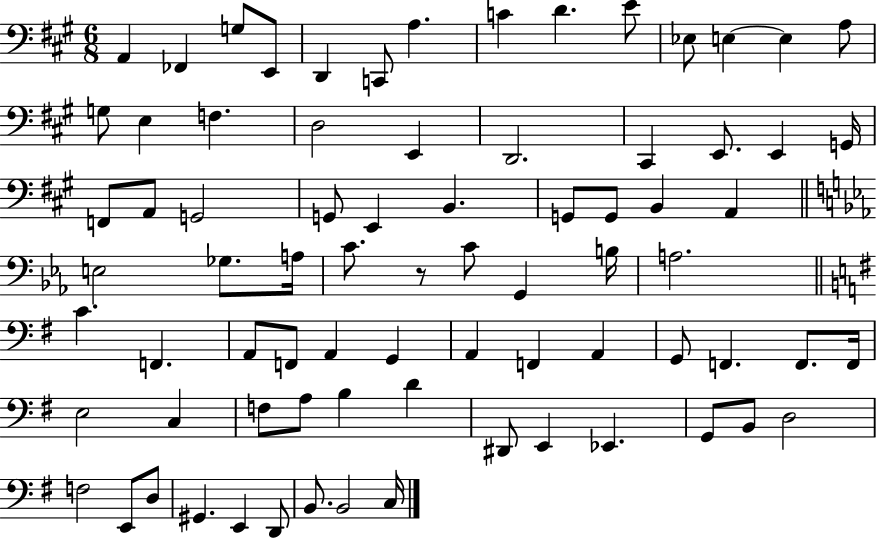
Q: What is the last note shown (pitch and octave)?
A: C3